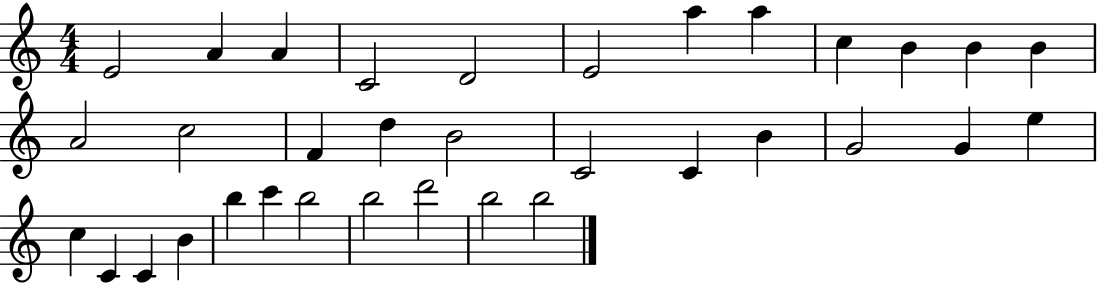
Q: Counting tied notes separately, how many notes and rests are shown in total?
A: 34